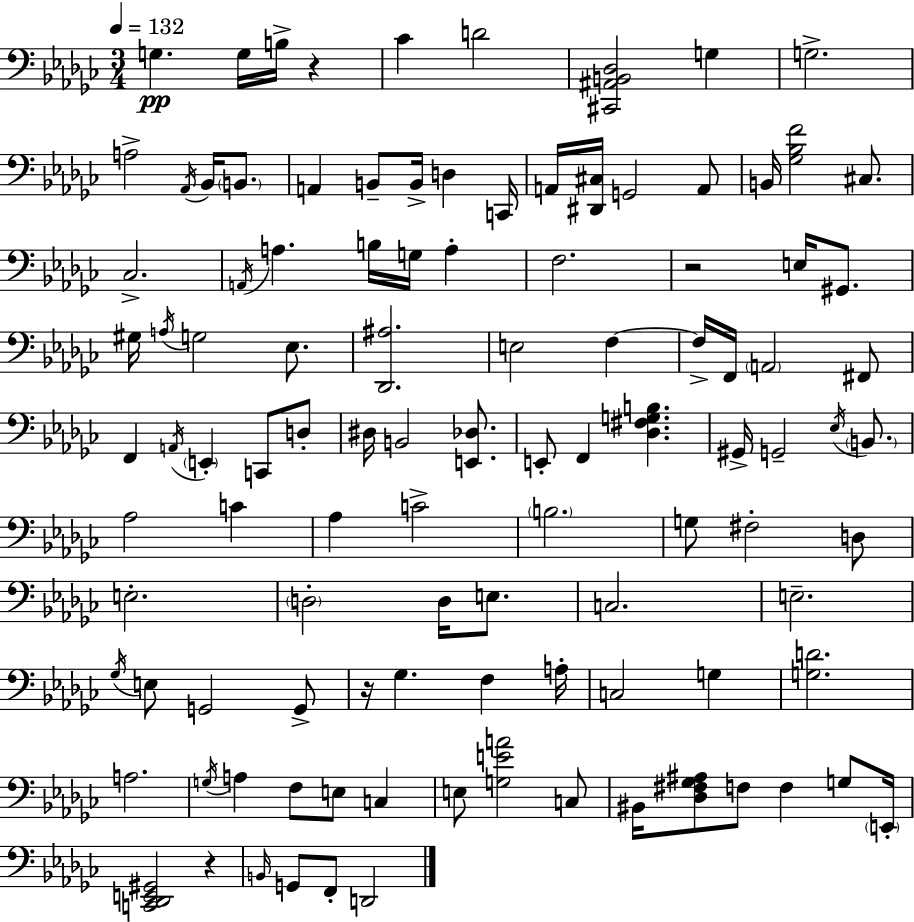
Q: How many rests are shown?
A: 4